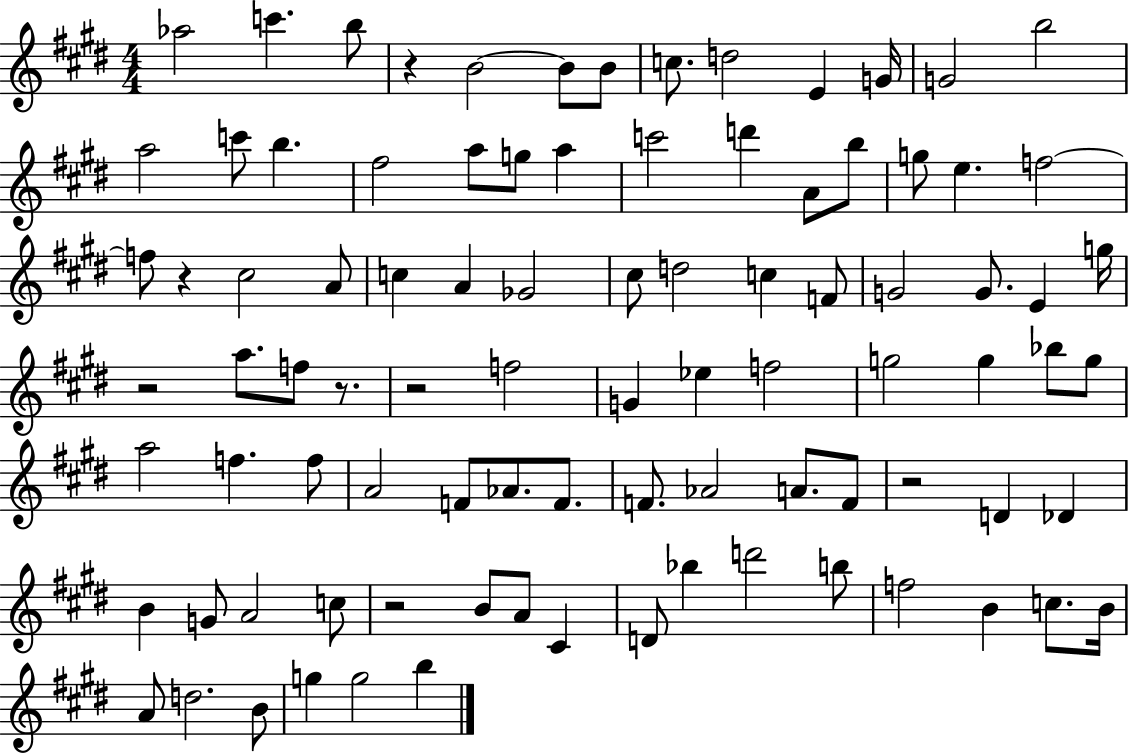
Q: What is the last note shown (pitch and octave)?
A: B5